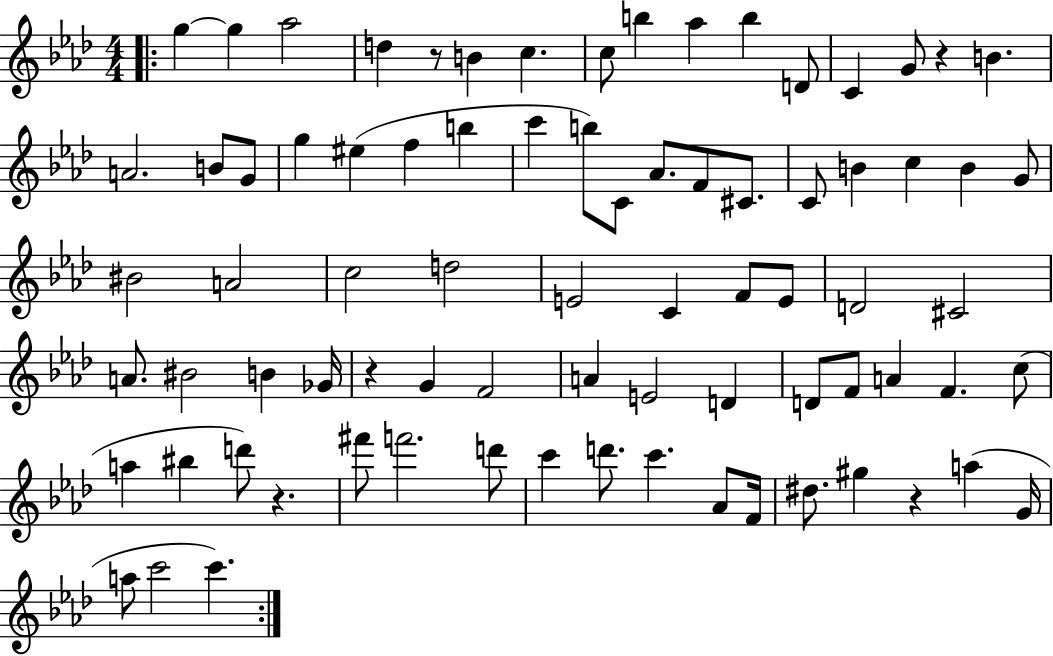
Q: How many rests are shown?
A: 5